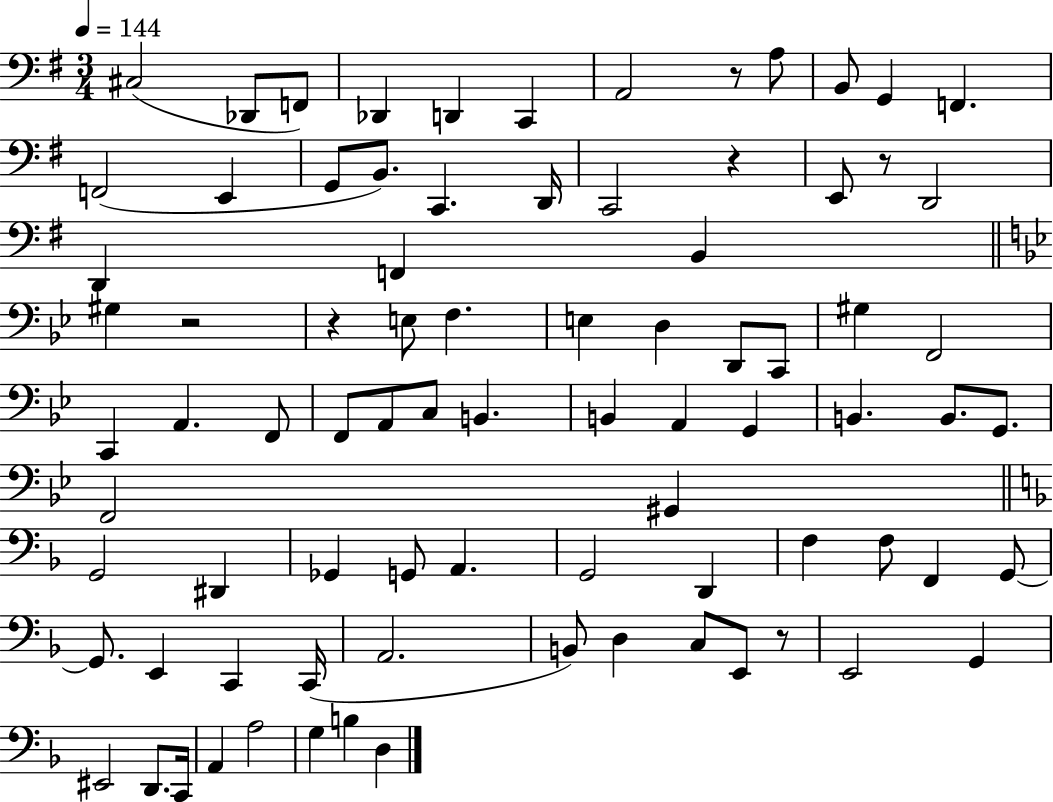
X:1
T:
M:3/4
L:1/8
Q:1/4=144
K:G clef=bass
(^C,4 _D,, =F,,) | _D,,2 =D,,2 C,,2 | A,,4 z A, | B,, G,,2 =F,,3 |
(=F,,4 E,,2 | G,, B,,3/2) C,,3 D,,/2 | C,,4 z2 | E,, z D,,4 |
D,,2 =F,,2 B,,2 ||
K:Gm clef=bass
^G,2 z4 | z2 =E, F,3 | =E,2 D,2 D,, C,, | ^G,2 F,,4 |
C,,2 A,,3 F,, | F,, A,, C, =B,,3 | =B,,2 A,,2 G,,2 | =B,,3 =B,,3/2 G,,3/2 |
F,,4 ^G,,2 ||
K:Dm clef=bass
G,,4 ^D,,2 | _G,,2 =G,, A,,3 | G,,4 D,,2 | F,2 F, F,,2 G,,- |
G,,3/2 E,,2 C,,2 (C,,/2 | A,,6 | =B,,) D,2 C, E,, z | E,,4 G,,2 |
^E,,4 D,,3/2 C,,/2 | A,,2 A,4 | G,2 =B,2 D,2 |]